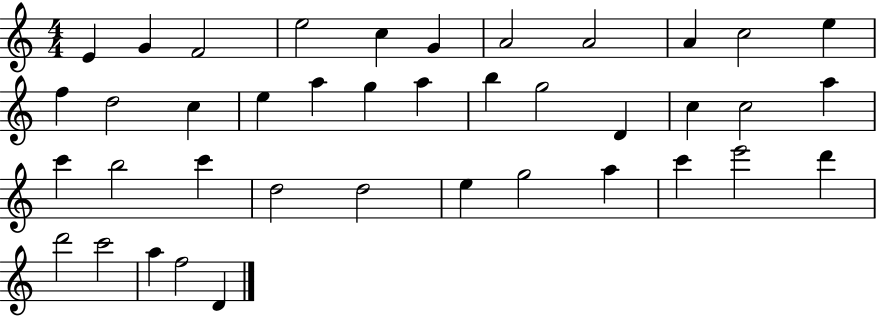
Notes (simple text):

E4/q G4/q F4/h E5/h C5/q G4/q A4/h A4/h A4/q C5/h E5/q F5/q D5/h C5/q E5/q A5/q G5/q A5/q B5/q G5/h D4/q C5/q C5/h A5/q C6/q B5/h C6/q D5/h D5/h E5/q G5/h A5/q C6/q E6/h D6/q D6/h C6/h A5/q F5/h D4/q